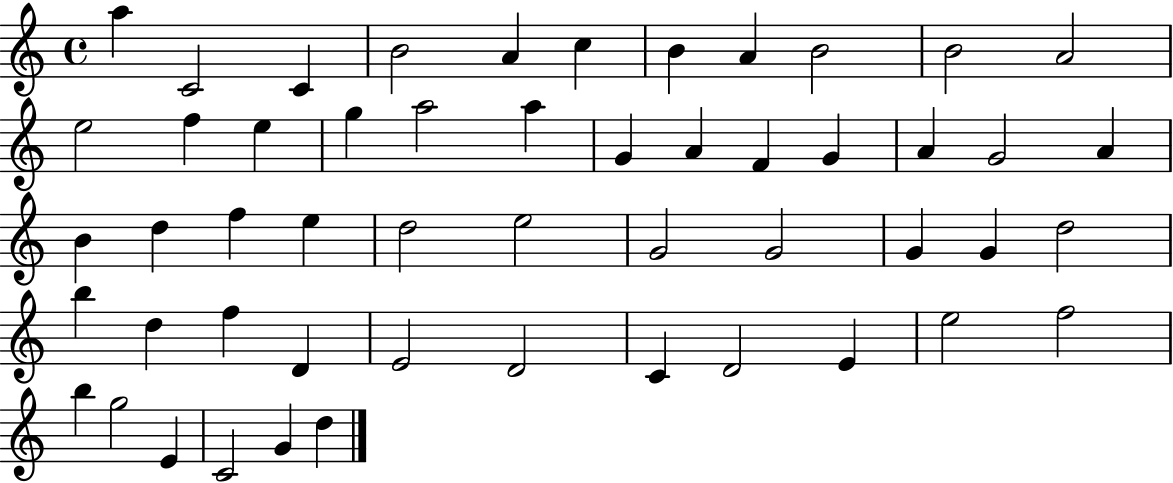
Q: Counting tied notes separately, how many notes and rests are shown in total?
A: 52